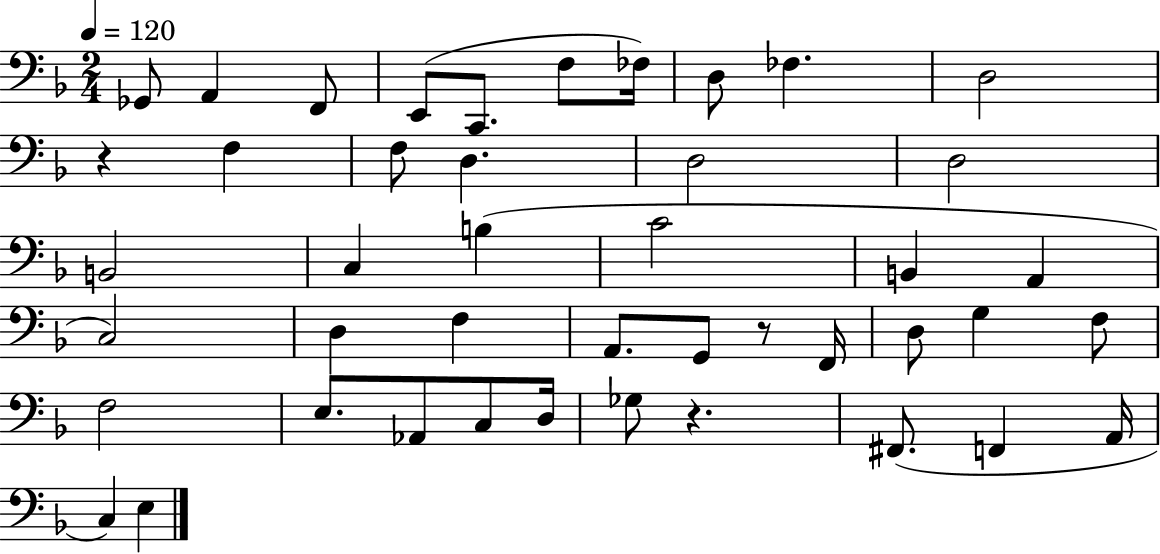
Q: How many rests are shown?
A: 3